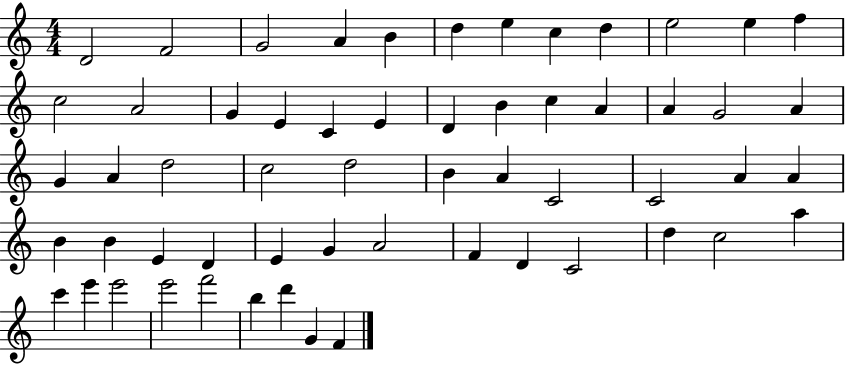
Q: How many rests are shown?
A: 0